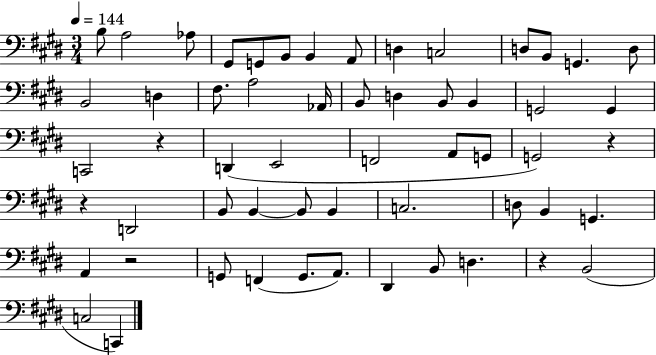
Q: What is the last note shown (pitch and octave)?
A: C2